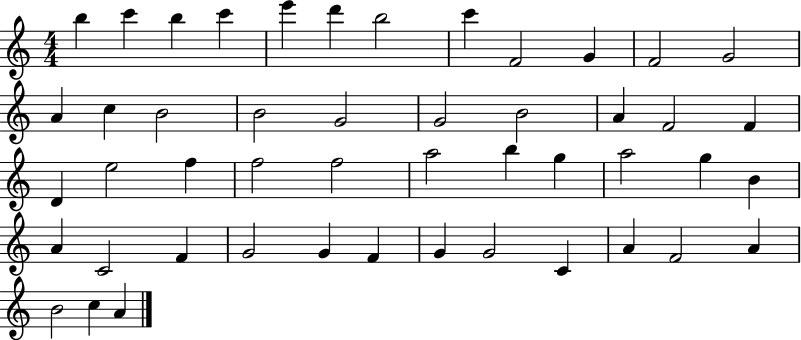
{
  \clef treble
  \numericTimeSignature
  \time 4/4
  \key c \major
  b''4 c'''4 b''4 c'''4 | e'''4 d'''4 b''2 | c'''4 f'2 g'4 | f'2 g'2 | \break a'4 c''4 b'2 | b'2 g'2 | g'2 b'2 | a'4 f'2 f'4 | \break d'4 e''2 f''4 | f''2 f''2 | a''2 b''4 g''4 | a''2 g''4 b'4 | \break a'4 c'2 f'4 | g'2 g'4 f'4 | g'4 g'2 c'4 | a'4 f'2 a'4 | \break b'2 c''4 a'4 | \bar "|."
}